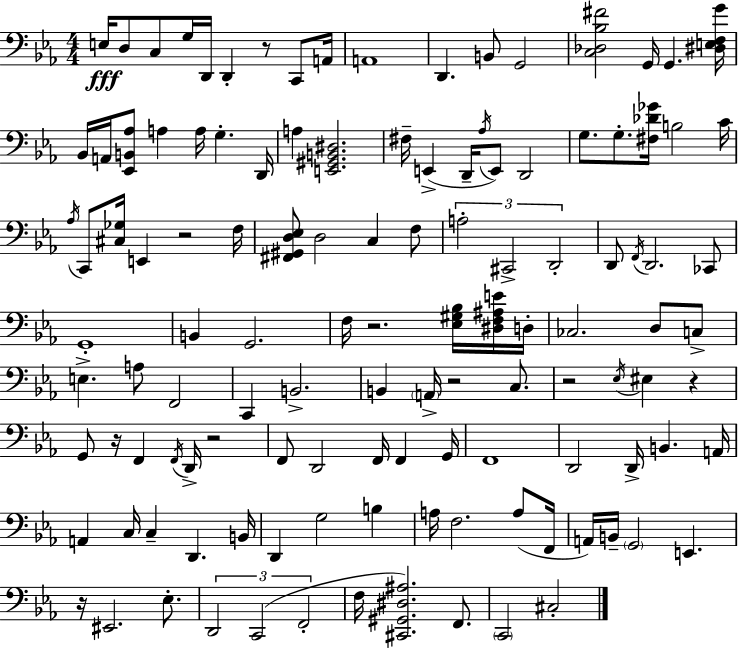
E3/s D3/e C3/e G3/s D2/s D2/q R/e C2/e A2/s A2/w D2/q. B2/e G2/h [C3,Db3,Bb3,F#4]/h G2/s G2/q. [D#3,E3,F3,G4]/s Bb2/s A2/s [Eb2,B2,Ab3]/e A3/q A3/s G3/q. D2/s A3/q [E2,G#2,B2,D#3]/h. F#3/s E2/q D2/s {Ab3/s} E2/e D2/h G3/e. G3/e. [F#3,Db4,Gb4]/s B3/h C4/s {Ab3/s} C2/e [C#3,Gb3]/s E2/q R/h F3/s [F#2,G#2,D3,Eb3]/e D3/h C3/q F3/e 3(A3/h C#2/h D2/h) D2/e {F2/s} D2/h. Cb2/e G2/w B2/q G2/h. F3/s R/h. [Eb3,G#3,Bb3]/s [D#3,F3,A#3,E4]/s D3/s Cb3/h. D3/e C3/e E3/q. A3/e F2/h C2/q B2/h. B2/q A2/s R/h C3/e. R/h {Eb3/s} E#3/q R/q G2/e R/s F2/q {F2/s} D2/s R/h F2/e D2/h F2/s F2/q G2/s F2/w D2/h D2/s B2/q. A2/s A2/q C3/s C3/q D2/q. B2/s D2/q G3/h B3/q A3/s F3/h. A3/e F2/s A2/s B2/s G2/h E2/q. R/s E#2/h. Eb3/e. 3(D2/h C2/h F2/h) F3/s [C#2,G#2,D#3,A#3]/h. F2/e. C2/h C#3/h